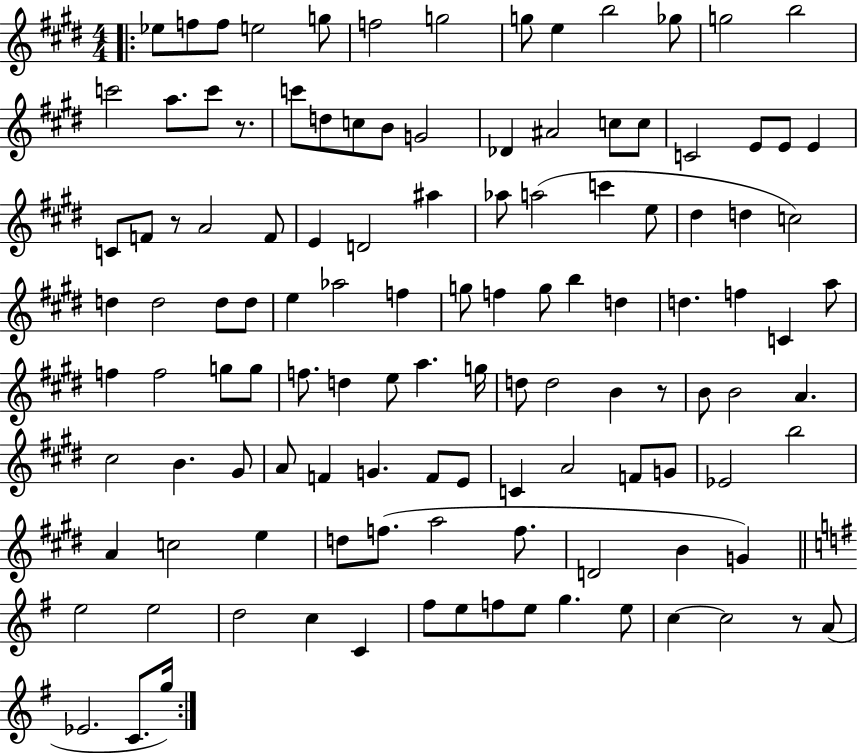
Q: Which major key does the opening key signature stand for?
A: E major